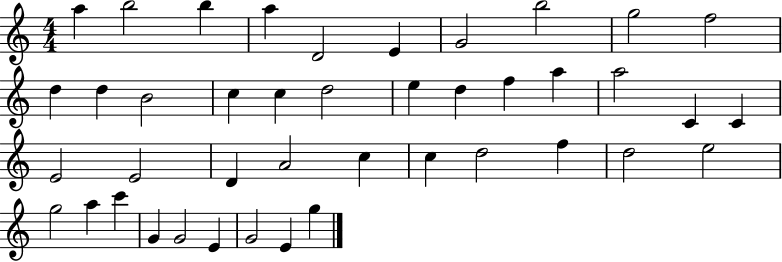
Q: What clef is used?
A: treble